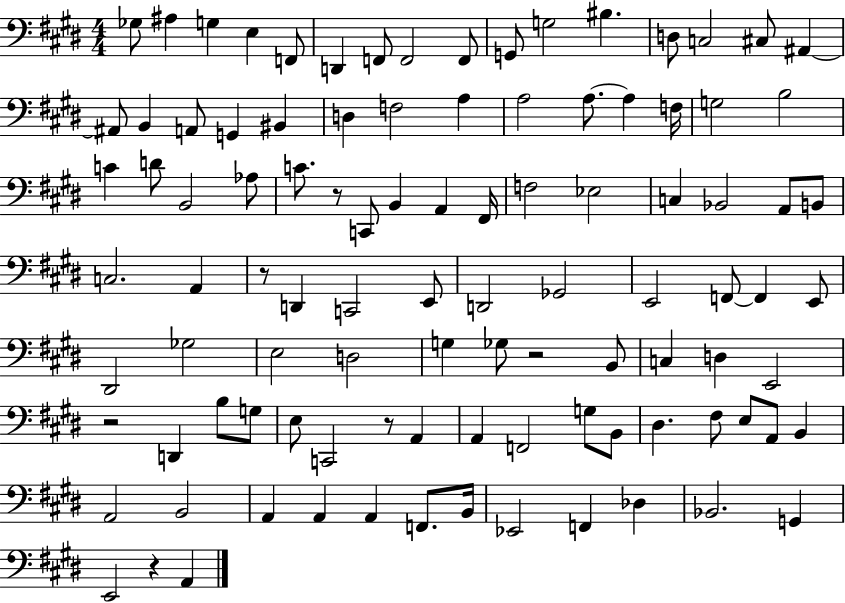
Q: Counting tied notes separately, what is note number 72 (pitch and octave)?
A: A2